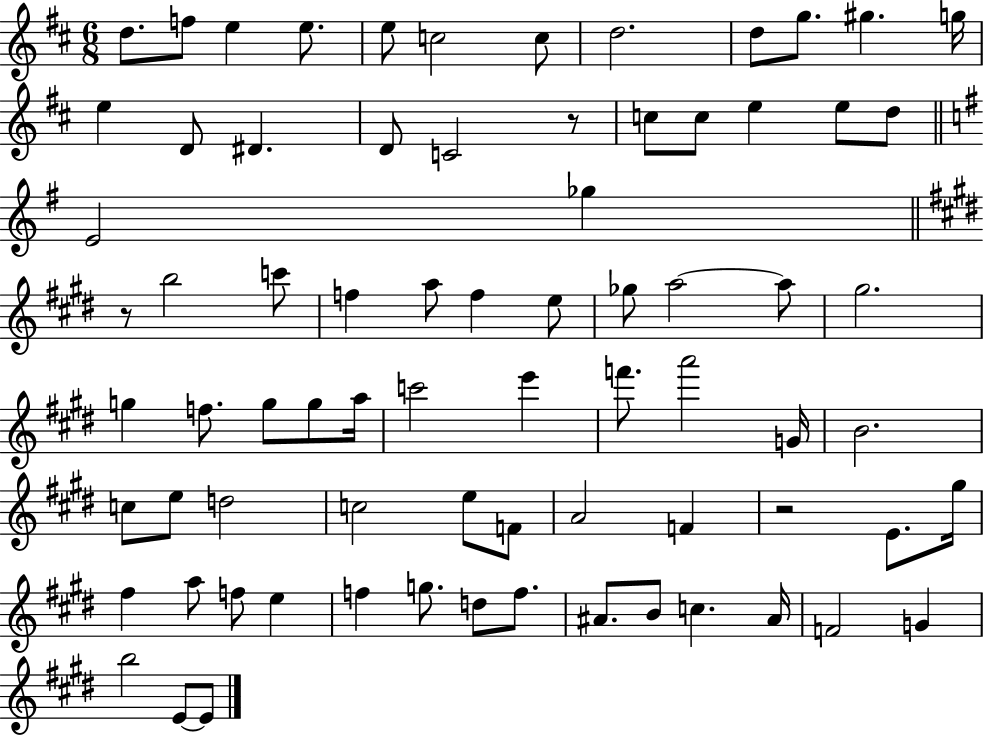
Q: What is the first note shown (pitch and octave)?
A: D5